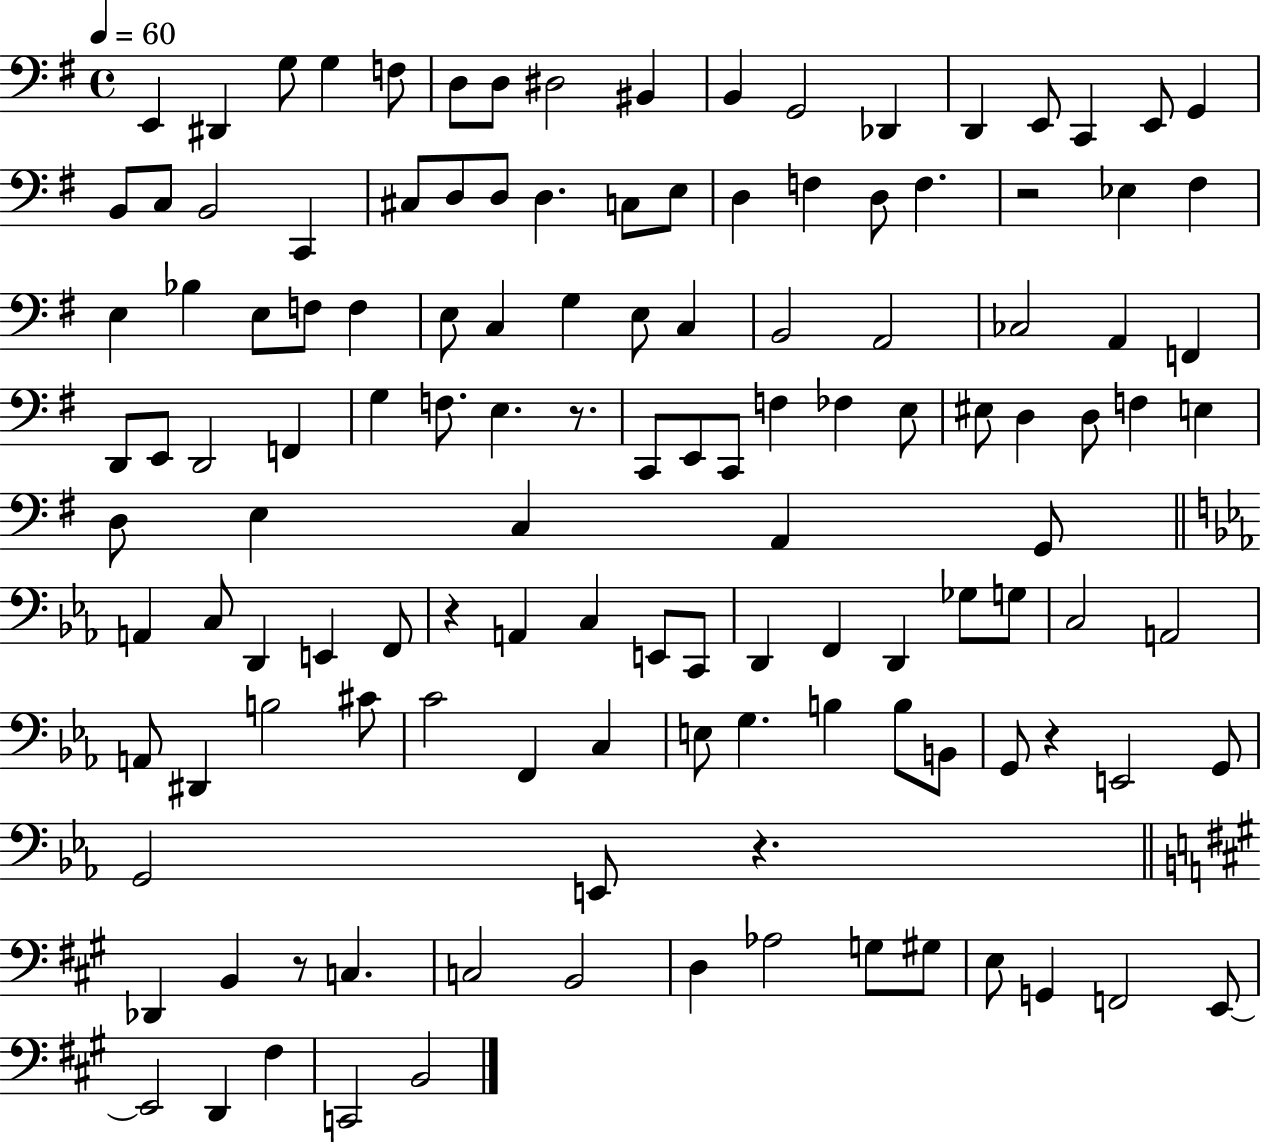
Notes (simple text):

E2/q D#2/q G3/e G3/q F3/e D3/e D3/e D#3/h B#2/q B2/q G2/h Db2/q D2/q E2/e C2/q E2/e G2/q B2/e C3/e B2/h C2/q C#3/e D3/e D3/e D3/q. C3/e E3/e D3/q F3/q D3/e F3/q. R/h Eb3/q F#3/q E3/q Bb3/q E3/e F3/e F3/q E3/e C3/q G3/q E3/e C3/q B2/h A2/h Cb3/h A2/q F2/q D2/e E2/e D2/h F2/q G3/q F3/e. E3/q. R/e. C2/e E2/e C2/e F3/q Fb3/q E3/e E#3/e D3/q D3/e F3/q E3/q D3/e E3/q C3/q A2/q G2/e A2/q C3/e D2/q E2/q F2/e R/q A2/q C3/q E2/e C2/e D2/q F2/q D2/q Gb3/e G3/e C3/h A2/h A2/e D#2/q B3/h C#4/e C4/h F2/q C3/q E3/e G3/q. B3/q B3/e B2/e G2/e R/q E2/h G2/e G2/h E2/e R/q. Db2/q B2/q R/e C3/q. C3/h B2/h D3/q Ab3/h G3/e G#3/e E3/e G2/q F2/h E2/e E2/h D2/q F#3/q C2/h B2/h